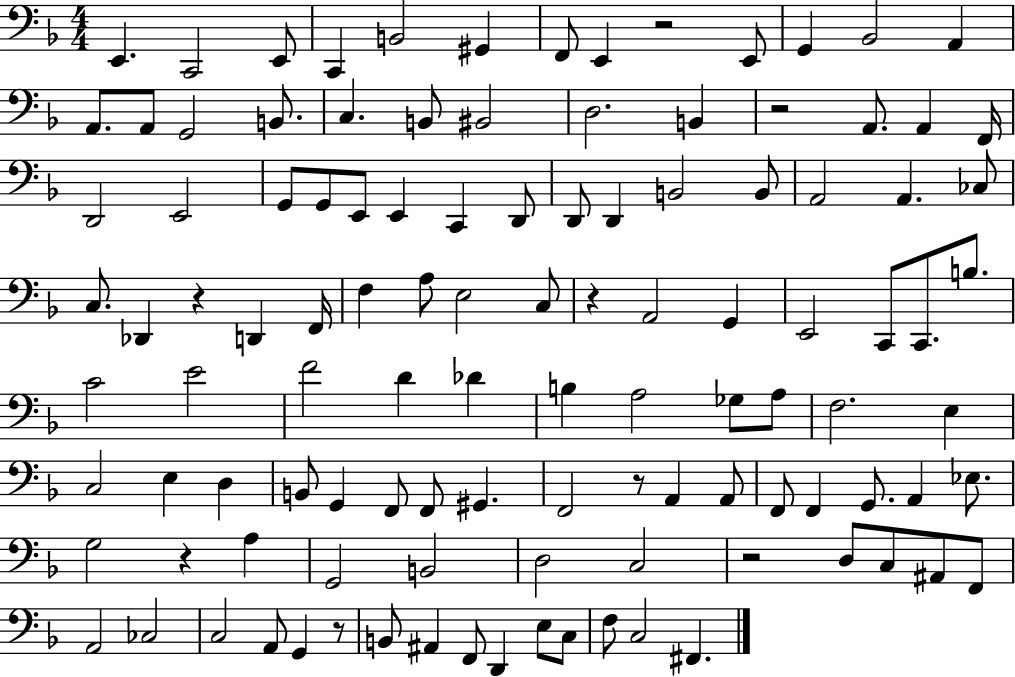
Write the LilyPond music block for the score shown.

{
  \clef bass
  \numericTimeSignature
  \time 4/4
  \key f \major
  e,4. c,2 e,8 | c,4 b,2 gis,4 | f,8 e,4 r2 e,8 | g,4 bes,2 a,4 | \break a,8. a,8 g,2 b,8. | c4. b,8 bis,2 | d2. b,4 | r2 a,8. a,4 f,16 | \break d,2 e,2 | g,8 g,8 e,8 e,4 c,4 d,8 | d,8 d,4 b,2 b,8 | a,2 a,4. ces8 | \break c8. des,4 r4 d,4 f,16 | f4 a8 e2 c8 | r4 a,2 g,4 | e,2 c,8 c,8. b8. | \break c'2 e'2 | f'2 d'4 des'4 | b4 a2 ges8 a8 | f2. e4 | \break c2 e4 d4 | b,8 g,4 f,8 f,8 gis,4. | f,2 r8 a,4 a,8 | f,8 f,4 g,8. a,4 ees8. | \break g2 r4 a4 | g,2 b,2 | d2 c2 | r2 d8 c8 ais,8 f,8 | \break a,2 ces2 | c2 a,8 g,4 r8 | b,8 ais,4 f,8 d,4 e8 c8 | f8 c2 fis,4. | \break \bar "|."
}